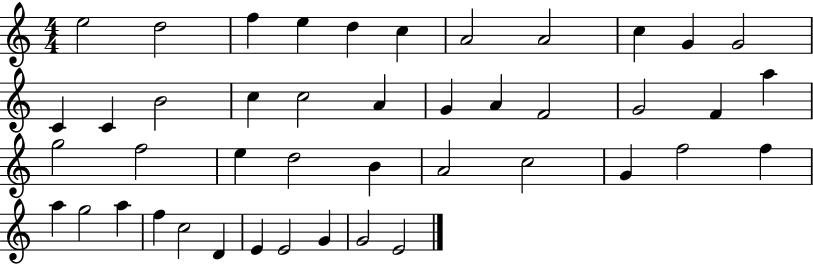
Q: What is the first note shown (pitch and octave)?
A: E5